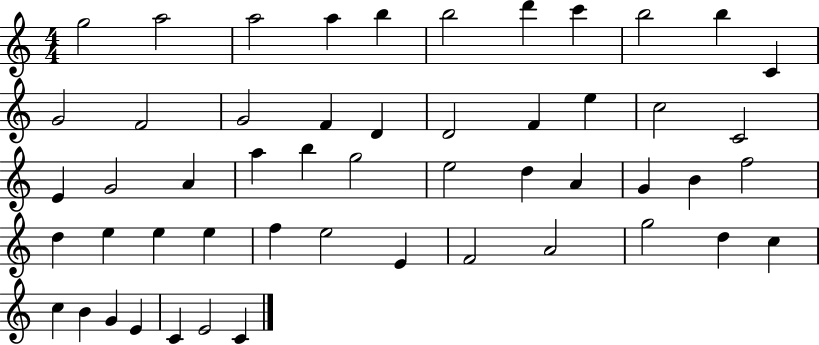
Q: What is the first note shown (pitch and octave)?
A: G5